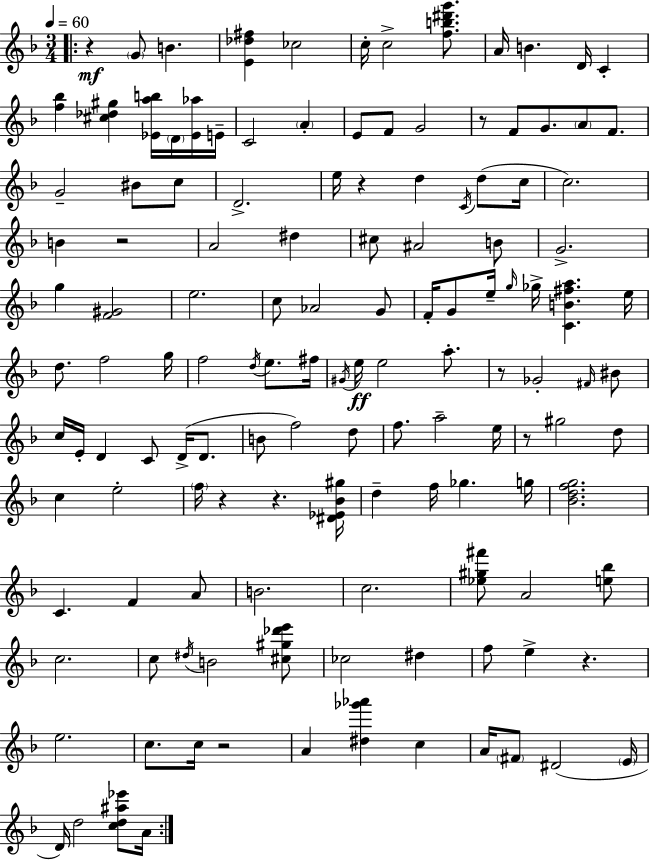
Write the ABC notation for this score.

X:1
T:
M:3/4
L:1/8
Q:1/4=60
K:F
|: !mf!z2 G =B3 | [E_d^f]2 _c4 | .c/2 !accent!c4 [f=b^d'g']3/2 | A/2 =B3 D/2 .C2 |
[fb]2 [^c_d^g]2 [_Ea=b]/2 =D/2 [_E_a]/2 !tenuto!=E/2 | C4 .A2 | E F G4 | z F G3/2 A F3/2 |
!tenuto!G4 ^B c | !accent!D6 | e/2 z2 d2 {/C/2} (d c/2 | c6) |
=B2 z4 | A4 ^d2 | ^c ^A4 =B | !accent!G6 |
g2 [F^G]4 | e6 | c _A4 G | .F/2 G !tenuto!e/2 {g/2} !accent!_g/2 [C=B^fa]3 e/2 |
d3/2 f4 g/2 | f4 {/d/2} e3/2 ^f/2 | {/^G/2} !ff!e/2 e4 .a3/2 | z ._G4 {^F/2} ^B |
c/2 .E/2 D2 C (!accent!D/2 D3/2 | =B f4) d | f3/2 !tenuto!a4 e/2 | z ^g4 d |
c2 .e4 | f/2 z2 z3 [^D_EB^g]/2 | !tenuto!d2 f/2 _g3 =g/2 | [Bdfg]6 |
C3 F2 A | =B6 | c6 | [_e^g^f'] A4 [=eb] |
c6 | c {/^d/2} =B4 [^c^g_d'e'] | _c4 ^d2 | f !accent!e2 z3 |
e6 | c3/2 c/2 z4 | A2 [^d_g'_a']2 c2 | A/2 ^F (^D4 E/2 |
D/2) d4 [cd^a_e'] =A/2 :|